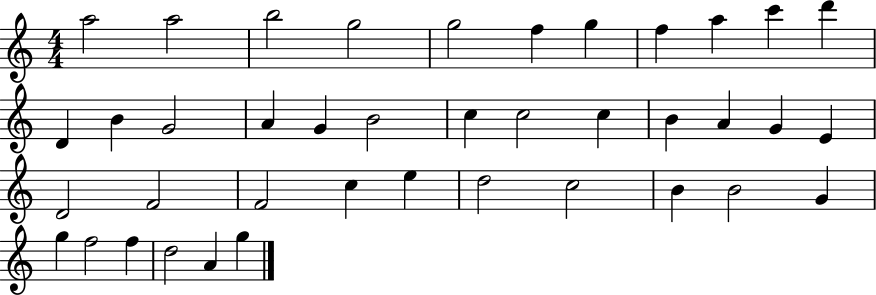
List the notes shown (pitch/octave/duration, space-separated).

A5/h A5/h B5/h G5/h G5/h F5/q G5/q F5/q A5/q C6/q D6/q D4/q B4/q G4/h A4/q G4/q B4/h C5/q C5/h C5/q B4/q A4/q G4/q E4/q D4/h F4/h F4/h C5/q E5/q D5/h C5/h B4/q B4/h G4/q G5/q F5/h F5/q D5/h A4/q G5/q